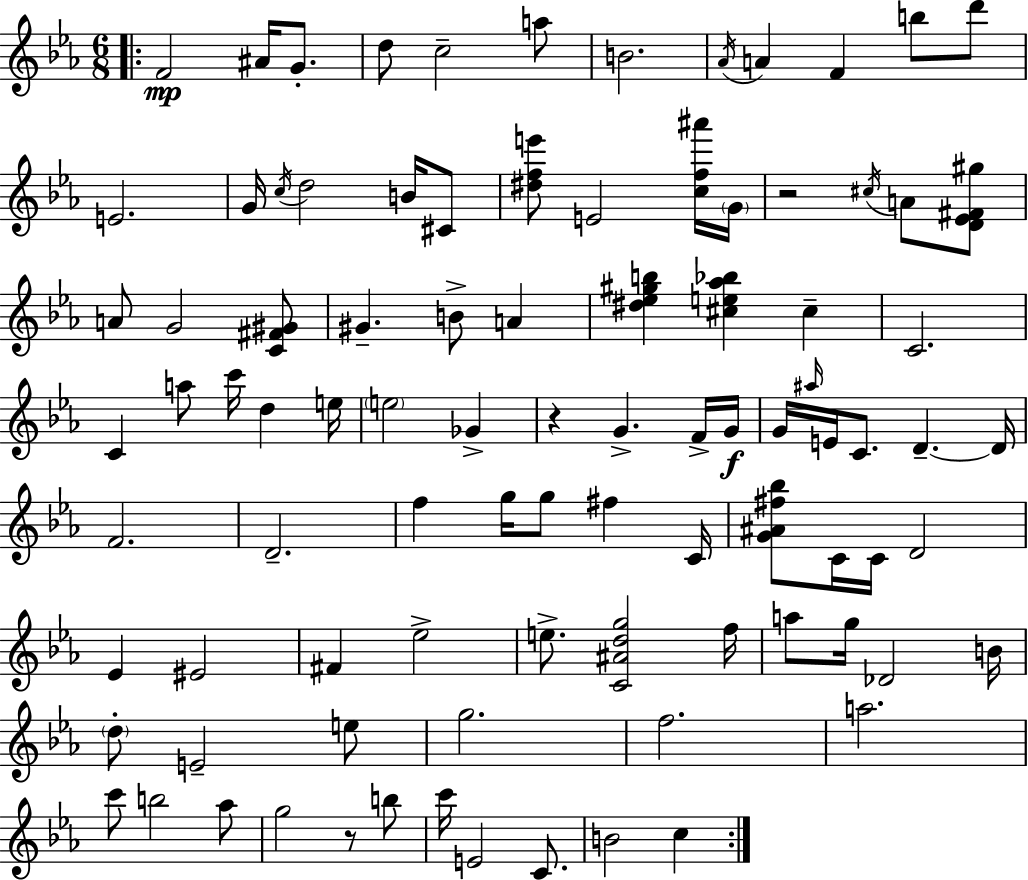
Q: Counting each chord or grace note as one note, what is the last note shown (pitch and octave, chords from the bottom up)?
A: C5